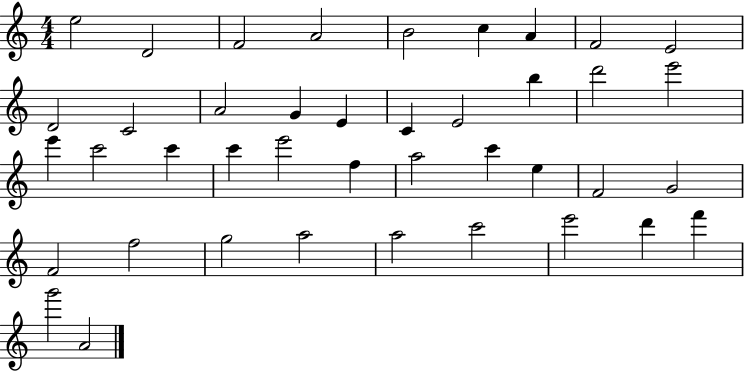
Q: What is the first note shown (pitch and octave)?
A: E5